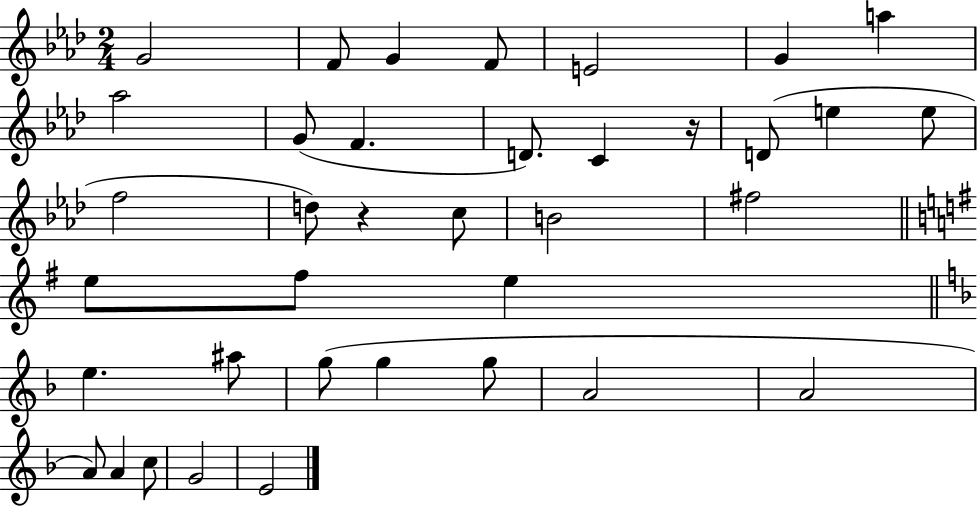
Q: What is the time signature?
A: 2/4